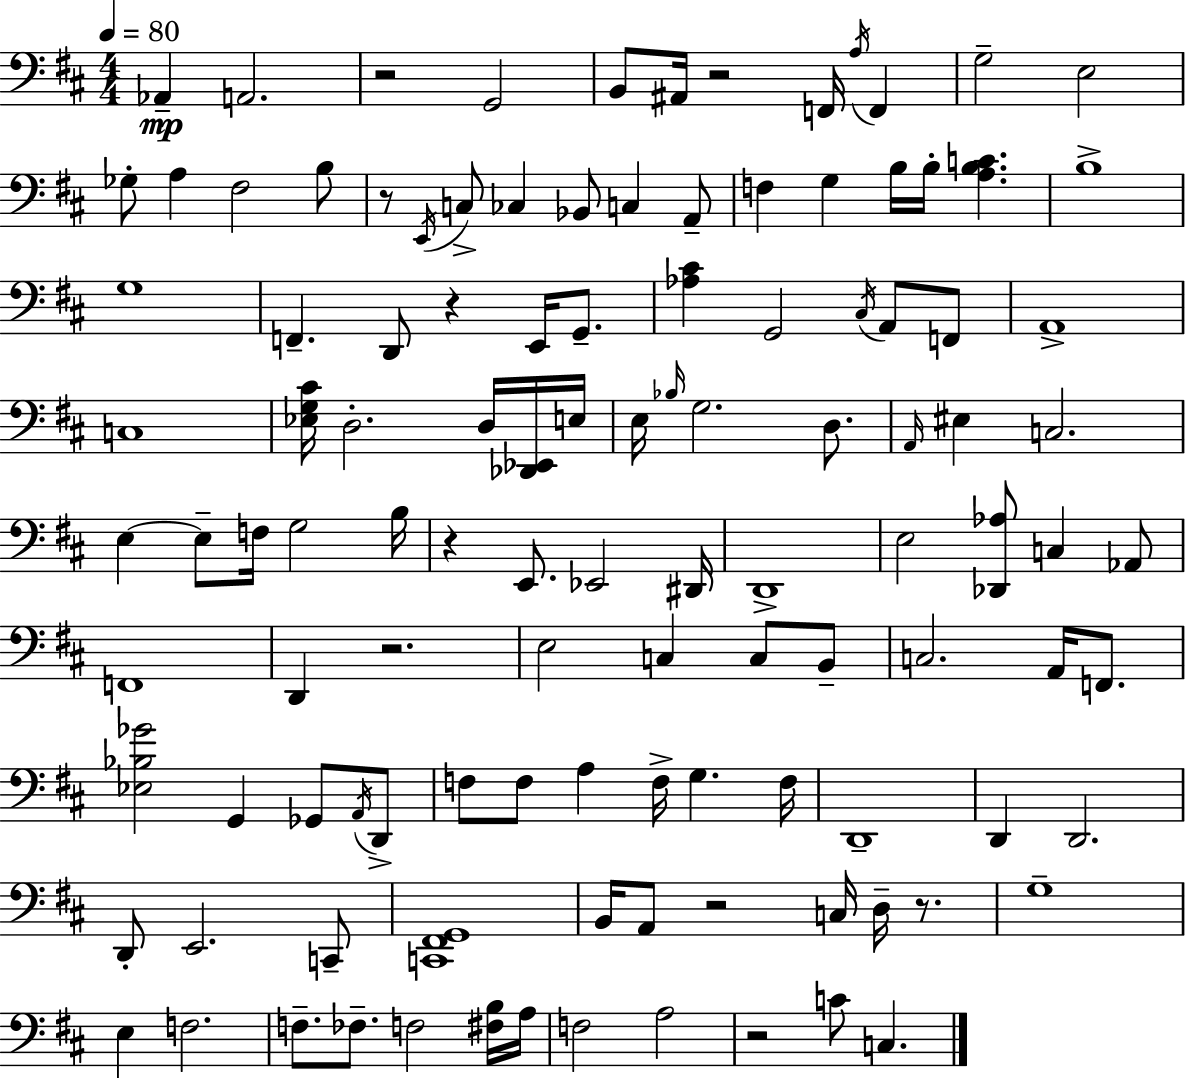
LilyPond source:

{
  \clef bass
  \numericTimeSignature
  \time 4/4
  \key d \major
  \tempo 4 = 80
  aes,4--\mp a,2. | r2 g,2 | b,8 ais,16 r2 f,16 \acciaccatura { a16 } f,4 | g2-- e2 | \break ges8-. a4 fis2 b8 | r8 \acciaccatura { e,16 } c8-> ces4 bes,8 c4 a,8-- | f4 g4 b16 b16-. <a b c'>4. | b1-> | \break g1 | f,4.-- d,8 r4 e,16 g,8.-- | <aes cis'>4 g,2 \acciaccatura { cis16 } a,8 f,8 | a,1-> | \break c1 | <ees g cis'>16 d2.-. d16 <des, ees,>16 e16 | e16 \grace { bes16 } g2. d8. | \grace { a,16 } eis4 c2. | \break e4~ e8-- f16 g2 b16 | r4 e,8. ees,2 dis,16 | d,1-> | e2 <des, aes>8 c4 aes,8 | \break f,1 | d,4 r2. | e2 c4 c8 b,8-- | c2. a,16 f,8. | \break <ees bes ges'>2 g,4 ges,8 \acciaccatura { a,16 } d,8-> | f8 f8 a4 f16-> g4. f16 | d,1-- | d,4 d,2. | \break d,8-. e,2. c,8-- | <c, fis, g,>1 | b,16 a,8 r2 c16 d16-- r8. | g1-- | \break e4 f2. | f8.-- fes8.-- f2 <fis b>16 a16 | f2 a2 | r2 c'8 c4. | \break \bar "|."
}